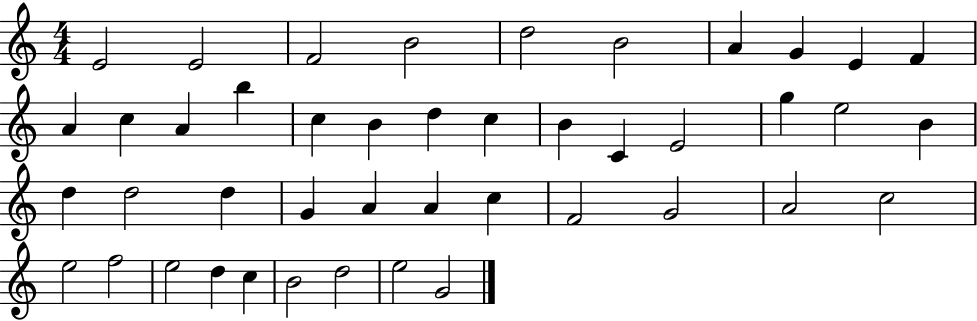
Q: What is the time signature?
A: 4/4